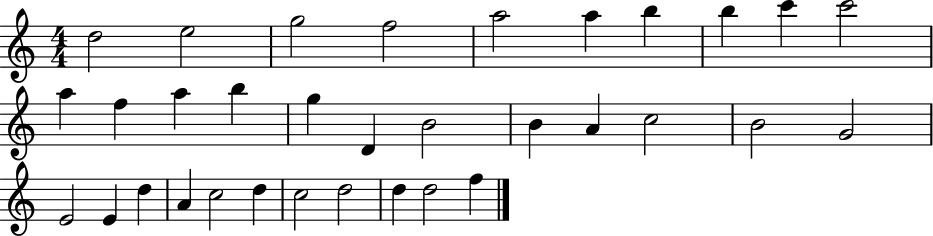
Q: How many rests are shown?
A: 0